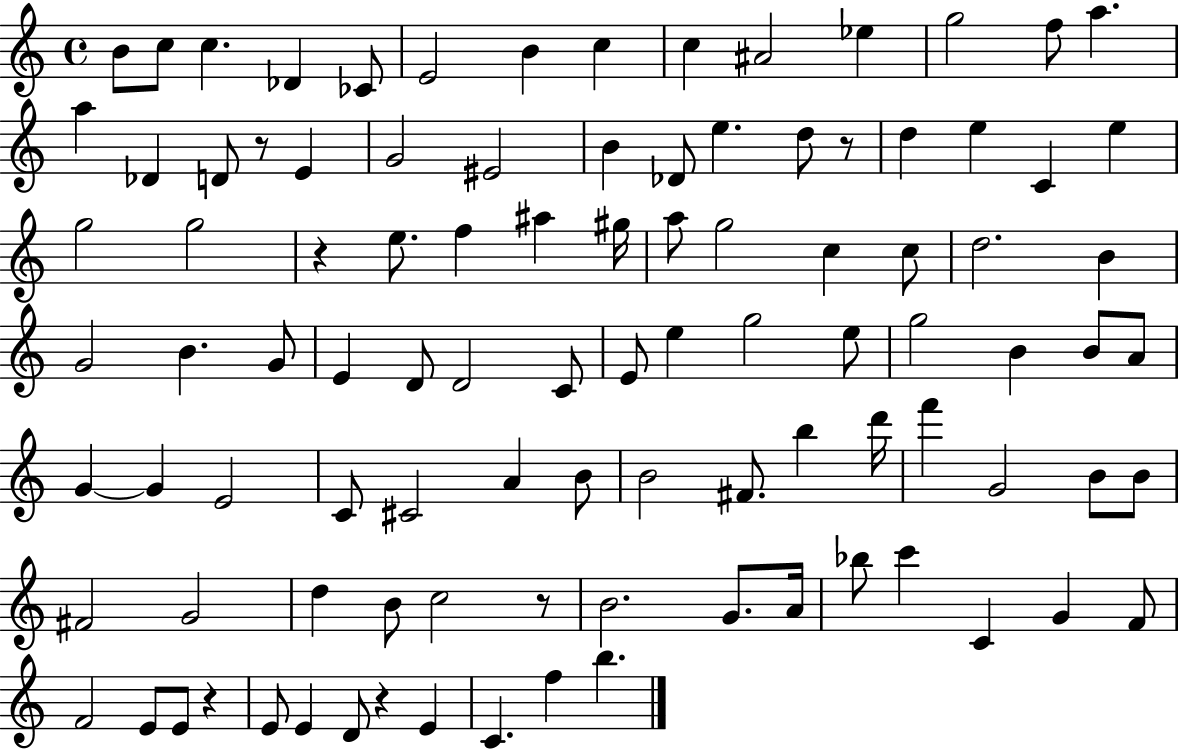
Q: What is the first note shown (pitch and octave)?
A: B4